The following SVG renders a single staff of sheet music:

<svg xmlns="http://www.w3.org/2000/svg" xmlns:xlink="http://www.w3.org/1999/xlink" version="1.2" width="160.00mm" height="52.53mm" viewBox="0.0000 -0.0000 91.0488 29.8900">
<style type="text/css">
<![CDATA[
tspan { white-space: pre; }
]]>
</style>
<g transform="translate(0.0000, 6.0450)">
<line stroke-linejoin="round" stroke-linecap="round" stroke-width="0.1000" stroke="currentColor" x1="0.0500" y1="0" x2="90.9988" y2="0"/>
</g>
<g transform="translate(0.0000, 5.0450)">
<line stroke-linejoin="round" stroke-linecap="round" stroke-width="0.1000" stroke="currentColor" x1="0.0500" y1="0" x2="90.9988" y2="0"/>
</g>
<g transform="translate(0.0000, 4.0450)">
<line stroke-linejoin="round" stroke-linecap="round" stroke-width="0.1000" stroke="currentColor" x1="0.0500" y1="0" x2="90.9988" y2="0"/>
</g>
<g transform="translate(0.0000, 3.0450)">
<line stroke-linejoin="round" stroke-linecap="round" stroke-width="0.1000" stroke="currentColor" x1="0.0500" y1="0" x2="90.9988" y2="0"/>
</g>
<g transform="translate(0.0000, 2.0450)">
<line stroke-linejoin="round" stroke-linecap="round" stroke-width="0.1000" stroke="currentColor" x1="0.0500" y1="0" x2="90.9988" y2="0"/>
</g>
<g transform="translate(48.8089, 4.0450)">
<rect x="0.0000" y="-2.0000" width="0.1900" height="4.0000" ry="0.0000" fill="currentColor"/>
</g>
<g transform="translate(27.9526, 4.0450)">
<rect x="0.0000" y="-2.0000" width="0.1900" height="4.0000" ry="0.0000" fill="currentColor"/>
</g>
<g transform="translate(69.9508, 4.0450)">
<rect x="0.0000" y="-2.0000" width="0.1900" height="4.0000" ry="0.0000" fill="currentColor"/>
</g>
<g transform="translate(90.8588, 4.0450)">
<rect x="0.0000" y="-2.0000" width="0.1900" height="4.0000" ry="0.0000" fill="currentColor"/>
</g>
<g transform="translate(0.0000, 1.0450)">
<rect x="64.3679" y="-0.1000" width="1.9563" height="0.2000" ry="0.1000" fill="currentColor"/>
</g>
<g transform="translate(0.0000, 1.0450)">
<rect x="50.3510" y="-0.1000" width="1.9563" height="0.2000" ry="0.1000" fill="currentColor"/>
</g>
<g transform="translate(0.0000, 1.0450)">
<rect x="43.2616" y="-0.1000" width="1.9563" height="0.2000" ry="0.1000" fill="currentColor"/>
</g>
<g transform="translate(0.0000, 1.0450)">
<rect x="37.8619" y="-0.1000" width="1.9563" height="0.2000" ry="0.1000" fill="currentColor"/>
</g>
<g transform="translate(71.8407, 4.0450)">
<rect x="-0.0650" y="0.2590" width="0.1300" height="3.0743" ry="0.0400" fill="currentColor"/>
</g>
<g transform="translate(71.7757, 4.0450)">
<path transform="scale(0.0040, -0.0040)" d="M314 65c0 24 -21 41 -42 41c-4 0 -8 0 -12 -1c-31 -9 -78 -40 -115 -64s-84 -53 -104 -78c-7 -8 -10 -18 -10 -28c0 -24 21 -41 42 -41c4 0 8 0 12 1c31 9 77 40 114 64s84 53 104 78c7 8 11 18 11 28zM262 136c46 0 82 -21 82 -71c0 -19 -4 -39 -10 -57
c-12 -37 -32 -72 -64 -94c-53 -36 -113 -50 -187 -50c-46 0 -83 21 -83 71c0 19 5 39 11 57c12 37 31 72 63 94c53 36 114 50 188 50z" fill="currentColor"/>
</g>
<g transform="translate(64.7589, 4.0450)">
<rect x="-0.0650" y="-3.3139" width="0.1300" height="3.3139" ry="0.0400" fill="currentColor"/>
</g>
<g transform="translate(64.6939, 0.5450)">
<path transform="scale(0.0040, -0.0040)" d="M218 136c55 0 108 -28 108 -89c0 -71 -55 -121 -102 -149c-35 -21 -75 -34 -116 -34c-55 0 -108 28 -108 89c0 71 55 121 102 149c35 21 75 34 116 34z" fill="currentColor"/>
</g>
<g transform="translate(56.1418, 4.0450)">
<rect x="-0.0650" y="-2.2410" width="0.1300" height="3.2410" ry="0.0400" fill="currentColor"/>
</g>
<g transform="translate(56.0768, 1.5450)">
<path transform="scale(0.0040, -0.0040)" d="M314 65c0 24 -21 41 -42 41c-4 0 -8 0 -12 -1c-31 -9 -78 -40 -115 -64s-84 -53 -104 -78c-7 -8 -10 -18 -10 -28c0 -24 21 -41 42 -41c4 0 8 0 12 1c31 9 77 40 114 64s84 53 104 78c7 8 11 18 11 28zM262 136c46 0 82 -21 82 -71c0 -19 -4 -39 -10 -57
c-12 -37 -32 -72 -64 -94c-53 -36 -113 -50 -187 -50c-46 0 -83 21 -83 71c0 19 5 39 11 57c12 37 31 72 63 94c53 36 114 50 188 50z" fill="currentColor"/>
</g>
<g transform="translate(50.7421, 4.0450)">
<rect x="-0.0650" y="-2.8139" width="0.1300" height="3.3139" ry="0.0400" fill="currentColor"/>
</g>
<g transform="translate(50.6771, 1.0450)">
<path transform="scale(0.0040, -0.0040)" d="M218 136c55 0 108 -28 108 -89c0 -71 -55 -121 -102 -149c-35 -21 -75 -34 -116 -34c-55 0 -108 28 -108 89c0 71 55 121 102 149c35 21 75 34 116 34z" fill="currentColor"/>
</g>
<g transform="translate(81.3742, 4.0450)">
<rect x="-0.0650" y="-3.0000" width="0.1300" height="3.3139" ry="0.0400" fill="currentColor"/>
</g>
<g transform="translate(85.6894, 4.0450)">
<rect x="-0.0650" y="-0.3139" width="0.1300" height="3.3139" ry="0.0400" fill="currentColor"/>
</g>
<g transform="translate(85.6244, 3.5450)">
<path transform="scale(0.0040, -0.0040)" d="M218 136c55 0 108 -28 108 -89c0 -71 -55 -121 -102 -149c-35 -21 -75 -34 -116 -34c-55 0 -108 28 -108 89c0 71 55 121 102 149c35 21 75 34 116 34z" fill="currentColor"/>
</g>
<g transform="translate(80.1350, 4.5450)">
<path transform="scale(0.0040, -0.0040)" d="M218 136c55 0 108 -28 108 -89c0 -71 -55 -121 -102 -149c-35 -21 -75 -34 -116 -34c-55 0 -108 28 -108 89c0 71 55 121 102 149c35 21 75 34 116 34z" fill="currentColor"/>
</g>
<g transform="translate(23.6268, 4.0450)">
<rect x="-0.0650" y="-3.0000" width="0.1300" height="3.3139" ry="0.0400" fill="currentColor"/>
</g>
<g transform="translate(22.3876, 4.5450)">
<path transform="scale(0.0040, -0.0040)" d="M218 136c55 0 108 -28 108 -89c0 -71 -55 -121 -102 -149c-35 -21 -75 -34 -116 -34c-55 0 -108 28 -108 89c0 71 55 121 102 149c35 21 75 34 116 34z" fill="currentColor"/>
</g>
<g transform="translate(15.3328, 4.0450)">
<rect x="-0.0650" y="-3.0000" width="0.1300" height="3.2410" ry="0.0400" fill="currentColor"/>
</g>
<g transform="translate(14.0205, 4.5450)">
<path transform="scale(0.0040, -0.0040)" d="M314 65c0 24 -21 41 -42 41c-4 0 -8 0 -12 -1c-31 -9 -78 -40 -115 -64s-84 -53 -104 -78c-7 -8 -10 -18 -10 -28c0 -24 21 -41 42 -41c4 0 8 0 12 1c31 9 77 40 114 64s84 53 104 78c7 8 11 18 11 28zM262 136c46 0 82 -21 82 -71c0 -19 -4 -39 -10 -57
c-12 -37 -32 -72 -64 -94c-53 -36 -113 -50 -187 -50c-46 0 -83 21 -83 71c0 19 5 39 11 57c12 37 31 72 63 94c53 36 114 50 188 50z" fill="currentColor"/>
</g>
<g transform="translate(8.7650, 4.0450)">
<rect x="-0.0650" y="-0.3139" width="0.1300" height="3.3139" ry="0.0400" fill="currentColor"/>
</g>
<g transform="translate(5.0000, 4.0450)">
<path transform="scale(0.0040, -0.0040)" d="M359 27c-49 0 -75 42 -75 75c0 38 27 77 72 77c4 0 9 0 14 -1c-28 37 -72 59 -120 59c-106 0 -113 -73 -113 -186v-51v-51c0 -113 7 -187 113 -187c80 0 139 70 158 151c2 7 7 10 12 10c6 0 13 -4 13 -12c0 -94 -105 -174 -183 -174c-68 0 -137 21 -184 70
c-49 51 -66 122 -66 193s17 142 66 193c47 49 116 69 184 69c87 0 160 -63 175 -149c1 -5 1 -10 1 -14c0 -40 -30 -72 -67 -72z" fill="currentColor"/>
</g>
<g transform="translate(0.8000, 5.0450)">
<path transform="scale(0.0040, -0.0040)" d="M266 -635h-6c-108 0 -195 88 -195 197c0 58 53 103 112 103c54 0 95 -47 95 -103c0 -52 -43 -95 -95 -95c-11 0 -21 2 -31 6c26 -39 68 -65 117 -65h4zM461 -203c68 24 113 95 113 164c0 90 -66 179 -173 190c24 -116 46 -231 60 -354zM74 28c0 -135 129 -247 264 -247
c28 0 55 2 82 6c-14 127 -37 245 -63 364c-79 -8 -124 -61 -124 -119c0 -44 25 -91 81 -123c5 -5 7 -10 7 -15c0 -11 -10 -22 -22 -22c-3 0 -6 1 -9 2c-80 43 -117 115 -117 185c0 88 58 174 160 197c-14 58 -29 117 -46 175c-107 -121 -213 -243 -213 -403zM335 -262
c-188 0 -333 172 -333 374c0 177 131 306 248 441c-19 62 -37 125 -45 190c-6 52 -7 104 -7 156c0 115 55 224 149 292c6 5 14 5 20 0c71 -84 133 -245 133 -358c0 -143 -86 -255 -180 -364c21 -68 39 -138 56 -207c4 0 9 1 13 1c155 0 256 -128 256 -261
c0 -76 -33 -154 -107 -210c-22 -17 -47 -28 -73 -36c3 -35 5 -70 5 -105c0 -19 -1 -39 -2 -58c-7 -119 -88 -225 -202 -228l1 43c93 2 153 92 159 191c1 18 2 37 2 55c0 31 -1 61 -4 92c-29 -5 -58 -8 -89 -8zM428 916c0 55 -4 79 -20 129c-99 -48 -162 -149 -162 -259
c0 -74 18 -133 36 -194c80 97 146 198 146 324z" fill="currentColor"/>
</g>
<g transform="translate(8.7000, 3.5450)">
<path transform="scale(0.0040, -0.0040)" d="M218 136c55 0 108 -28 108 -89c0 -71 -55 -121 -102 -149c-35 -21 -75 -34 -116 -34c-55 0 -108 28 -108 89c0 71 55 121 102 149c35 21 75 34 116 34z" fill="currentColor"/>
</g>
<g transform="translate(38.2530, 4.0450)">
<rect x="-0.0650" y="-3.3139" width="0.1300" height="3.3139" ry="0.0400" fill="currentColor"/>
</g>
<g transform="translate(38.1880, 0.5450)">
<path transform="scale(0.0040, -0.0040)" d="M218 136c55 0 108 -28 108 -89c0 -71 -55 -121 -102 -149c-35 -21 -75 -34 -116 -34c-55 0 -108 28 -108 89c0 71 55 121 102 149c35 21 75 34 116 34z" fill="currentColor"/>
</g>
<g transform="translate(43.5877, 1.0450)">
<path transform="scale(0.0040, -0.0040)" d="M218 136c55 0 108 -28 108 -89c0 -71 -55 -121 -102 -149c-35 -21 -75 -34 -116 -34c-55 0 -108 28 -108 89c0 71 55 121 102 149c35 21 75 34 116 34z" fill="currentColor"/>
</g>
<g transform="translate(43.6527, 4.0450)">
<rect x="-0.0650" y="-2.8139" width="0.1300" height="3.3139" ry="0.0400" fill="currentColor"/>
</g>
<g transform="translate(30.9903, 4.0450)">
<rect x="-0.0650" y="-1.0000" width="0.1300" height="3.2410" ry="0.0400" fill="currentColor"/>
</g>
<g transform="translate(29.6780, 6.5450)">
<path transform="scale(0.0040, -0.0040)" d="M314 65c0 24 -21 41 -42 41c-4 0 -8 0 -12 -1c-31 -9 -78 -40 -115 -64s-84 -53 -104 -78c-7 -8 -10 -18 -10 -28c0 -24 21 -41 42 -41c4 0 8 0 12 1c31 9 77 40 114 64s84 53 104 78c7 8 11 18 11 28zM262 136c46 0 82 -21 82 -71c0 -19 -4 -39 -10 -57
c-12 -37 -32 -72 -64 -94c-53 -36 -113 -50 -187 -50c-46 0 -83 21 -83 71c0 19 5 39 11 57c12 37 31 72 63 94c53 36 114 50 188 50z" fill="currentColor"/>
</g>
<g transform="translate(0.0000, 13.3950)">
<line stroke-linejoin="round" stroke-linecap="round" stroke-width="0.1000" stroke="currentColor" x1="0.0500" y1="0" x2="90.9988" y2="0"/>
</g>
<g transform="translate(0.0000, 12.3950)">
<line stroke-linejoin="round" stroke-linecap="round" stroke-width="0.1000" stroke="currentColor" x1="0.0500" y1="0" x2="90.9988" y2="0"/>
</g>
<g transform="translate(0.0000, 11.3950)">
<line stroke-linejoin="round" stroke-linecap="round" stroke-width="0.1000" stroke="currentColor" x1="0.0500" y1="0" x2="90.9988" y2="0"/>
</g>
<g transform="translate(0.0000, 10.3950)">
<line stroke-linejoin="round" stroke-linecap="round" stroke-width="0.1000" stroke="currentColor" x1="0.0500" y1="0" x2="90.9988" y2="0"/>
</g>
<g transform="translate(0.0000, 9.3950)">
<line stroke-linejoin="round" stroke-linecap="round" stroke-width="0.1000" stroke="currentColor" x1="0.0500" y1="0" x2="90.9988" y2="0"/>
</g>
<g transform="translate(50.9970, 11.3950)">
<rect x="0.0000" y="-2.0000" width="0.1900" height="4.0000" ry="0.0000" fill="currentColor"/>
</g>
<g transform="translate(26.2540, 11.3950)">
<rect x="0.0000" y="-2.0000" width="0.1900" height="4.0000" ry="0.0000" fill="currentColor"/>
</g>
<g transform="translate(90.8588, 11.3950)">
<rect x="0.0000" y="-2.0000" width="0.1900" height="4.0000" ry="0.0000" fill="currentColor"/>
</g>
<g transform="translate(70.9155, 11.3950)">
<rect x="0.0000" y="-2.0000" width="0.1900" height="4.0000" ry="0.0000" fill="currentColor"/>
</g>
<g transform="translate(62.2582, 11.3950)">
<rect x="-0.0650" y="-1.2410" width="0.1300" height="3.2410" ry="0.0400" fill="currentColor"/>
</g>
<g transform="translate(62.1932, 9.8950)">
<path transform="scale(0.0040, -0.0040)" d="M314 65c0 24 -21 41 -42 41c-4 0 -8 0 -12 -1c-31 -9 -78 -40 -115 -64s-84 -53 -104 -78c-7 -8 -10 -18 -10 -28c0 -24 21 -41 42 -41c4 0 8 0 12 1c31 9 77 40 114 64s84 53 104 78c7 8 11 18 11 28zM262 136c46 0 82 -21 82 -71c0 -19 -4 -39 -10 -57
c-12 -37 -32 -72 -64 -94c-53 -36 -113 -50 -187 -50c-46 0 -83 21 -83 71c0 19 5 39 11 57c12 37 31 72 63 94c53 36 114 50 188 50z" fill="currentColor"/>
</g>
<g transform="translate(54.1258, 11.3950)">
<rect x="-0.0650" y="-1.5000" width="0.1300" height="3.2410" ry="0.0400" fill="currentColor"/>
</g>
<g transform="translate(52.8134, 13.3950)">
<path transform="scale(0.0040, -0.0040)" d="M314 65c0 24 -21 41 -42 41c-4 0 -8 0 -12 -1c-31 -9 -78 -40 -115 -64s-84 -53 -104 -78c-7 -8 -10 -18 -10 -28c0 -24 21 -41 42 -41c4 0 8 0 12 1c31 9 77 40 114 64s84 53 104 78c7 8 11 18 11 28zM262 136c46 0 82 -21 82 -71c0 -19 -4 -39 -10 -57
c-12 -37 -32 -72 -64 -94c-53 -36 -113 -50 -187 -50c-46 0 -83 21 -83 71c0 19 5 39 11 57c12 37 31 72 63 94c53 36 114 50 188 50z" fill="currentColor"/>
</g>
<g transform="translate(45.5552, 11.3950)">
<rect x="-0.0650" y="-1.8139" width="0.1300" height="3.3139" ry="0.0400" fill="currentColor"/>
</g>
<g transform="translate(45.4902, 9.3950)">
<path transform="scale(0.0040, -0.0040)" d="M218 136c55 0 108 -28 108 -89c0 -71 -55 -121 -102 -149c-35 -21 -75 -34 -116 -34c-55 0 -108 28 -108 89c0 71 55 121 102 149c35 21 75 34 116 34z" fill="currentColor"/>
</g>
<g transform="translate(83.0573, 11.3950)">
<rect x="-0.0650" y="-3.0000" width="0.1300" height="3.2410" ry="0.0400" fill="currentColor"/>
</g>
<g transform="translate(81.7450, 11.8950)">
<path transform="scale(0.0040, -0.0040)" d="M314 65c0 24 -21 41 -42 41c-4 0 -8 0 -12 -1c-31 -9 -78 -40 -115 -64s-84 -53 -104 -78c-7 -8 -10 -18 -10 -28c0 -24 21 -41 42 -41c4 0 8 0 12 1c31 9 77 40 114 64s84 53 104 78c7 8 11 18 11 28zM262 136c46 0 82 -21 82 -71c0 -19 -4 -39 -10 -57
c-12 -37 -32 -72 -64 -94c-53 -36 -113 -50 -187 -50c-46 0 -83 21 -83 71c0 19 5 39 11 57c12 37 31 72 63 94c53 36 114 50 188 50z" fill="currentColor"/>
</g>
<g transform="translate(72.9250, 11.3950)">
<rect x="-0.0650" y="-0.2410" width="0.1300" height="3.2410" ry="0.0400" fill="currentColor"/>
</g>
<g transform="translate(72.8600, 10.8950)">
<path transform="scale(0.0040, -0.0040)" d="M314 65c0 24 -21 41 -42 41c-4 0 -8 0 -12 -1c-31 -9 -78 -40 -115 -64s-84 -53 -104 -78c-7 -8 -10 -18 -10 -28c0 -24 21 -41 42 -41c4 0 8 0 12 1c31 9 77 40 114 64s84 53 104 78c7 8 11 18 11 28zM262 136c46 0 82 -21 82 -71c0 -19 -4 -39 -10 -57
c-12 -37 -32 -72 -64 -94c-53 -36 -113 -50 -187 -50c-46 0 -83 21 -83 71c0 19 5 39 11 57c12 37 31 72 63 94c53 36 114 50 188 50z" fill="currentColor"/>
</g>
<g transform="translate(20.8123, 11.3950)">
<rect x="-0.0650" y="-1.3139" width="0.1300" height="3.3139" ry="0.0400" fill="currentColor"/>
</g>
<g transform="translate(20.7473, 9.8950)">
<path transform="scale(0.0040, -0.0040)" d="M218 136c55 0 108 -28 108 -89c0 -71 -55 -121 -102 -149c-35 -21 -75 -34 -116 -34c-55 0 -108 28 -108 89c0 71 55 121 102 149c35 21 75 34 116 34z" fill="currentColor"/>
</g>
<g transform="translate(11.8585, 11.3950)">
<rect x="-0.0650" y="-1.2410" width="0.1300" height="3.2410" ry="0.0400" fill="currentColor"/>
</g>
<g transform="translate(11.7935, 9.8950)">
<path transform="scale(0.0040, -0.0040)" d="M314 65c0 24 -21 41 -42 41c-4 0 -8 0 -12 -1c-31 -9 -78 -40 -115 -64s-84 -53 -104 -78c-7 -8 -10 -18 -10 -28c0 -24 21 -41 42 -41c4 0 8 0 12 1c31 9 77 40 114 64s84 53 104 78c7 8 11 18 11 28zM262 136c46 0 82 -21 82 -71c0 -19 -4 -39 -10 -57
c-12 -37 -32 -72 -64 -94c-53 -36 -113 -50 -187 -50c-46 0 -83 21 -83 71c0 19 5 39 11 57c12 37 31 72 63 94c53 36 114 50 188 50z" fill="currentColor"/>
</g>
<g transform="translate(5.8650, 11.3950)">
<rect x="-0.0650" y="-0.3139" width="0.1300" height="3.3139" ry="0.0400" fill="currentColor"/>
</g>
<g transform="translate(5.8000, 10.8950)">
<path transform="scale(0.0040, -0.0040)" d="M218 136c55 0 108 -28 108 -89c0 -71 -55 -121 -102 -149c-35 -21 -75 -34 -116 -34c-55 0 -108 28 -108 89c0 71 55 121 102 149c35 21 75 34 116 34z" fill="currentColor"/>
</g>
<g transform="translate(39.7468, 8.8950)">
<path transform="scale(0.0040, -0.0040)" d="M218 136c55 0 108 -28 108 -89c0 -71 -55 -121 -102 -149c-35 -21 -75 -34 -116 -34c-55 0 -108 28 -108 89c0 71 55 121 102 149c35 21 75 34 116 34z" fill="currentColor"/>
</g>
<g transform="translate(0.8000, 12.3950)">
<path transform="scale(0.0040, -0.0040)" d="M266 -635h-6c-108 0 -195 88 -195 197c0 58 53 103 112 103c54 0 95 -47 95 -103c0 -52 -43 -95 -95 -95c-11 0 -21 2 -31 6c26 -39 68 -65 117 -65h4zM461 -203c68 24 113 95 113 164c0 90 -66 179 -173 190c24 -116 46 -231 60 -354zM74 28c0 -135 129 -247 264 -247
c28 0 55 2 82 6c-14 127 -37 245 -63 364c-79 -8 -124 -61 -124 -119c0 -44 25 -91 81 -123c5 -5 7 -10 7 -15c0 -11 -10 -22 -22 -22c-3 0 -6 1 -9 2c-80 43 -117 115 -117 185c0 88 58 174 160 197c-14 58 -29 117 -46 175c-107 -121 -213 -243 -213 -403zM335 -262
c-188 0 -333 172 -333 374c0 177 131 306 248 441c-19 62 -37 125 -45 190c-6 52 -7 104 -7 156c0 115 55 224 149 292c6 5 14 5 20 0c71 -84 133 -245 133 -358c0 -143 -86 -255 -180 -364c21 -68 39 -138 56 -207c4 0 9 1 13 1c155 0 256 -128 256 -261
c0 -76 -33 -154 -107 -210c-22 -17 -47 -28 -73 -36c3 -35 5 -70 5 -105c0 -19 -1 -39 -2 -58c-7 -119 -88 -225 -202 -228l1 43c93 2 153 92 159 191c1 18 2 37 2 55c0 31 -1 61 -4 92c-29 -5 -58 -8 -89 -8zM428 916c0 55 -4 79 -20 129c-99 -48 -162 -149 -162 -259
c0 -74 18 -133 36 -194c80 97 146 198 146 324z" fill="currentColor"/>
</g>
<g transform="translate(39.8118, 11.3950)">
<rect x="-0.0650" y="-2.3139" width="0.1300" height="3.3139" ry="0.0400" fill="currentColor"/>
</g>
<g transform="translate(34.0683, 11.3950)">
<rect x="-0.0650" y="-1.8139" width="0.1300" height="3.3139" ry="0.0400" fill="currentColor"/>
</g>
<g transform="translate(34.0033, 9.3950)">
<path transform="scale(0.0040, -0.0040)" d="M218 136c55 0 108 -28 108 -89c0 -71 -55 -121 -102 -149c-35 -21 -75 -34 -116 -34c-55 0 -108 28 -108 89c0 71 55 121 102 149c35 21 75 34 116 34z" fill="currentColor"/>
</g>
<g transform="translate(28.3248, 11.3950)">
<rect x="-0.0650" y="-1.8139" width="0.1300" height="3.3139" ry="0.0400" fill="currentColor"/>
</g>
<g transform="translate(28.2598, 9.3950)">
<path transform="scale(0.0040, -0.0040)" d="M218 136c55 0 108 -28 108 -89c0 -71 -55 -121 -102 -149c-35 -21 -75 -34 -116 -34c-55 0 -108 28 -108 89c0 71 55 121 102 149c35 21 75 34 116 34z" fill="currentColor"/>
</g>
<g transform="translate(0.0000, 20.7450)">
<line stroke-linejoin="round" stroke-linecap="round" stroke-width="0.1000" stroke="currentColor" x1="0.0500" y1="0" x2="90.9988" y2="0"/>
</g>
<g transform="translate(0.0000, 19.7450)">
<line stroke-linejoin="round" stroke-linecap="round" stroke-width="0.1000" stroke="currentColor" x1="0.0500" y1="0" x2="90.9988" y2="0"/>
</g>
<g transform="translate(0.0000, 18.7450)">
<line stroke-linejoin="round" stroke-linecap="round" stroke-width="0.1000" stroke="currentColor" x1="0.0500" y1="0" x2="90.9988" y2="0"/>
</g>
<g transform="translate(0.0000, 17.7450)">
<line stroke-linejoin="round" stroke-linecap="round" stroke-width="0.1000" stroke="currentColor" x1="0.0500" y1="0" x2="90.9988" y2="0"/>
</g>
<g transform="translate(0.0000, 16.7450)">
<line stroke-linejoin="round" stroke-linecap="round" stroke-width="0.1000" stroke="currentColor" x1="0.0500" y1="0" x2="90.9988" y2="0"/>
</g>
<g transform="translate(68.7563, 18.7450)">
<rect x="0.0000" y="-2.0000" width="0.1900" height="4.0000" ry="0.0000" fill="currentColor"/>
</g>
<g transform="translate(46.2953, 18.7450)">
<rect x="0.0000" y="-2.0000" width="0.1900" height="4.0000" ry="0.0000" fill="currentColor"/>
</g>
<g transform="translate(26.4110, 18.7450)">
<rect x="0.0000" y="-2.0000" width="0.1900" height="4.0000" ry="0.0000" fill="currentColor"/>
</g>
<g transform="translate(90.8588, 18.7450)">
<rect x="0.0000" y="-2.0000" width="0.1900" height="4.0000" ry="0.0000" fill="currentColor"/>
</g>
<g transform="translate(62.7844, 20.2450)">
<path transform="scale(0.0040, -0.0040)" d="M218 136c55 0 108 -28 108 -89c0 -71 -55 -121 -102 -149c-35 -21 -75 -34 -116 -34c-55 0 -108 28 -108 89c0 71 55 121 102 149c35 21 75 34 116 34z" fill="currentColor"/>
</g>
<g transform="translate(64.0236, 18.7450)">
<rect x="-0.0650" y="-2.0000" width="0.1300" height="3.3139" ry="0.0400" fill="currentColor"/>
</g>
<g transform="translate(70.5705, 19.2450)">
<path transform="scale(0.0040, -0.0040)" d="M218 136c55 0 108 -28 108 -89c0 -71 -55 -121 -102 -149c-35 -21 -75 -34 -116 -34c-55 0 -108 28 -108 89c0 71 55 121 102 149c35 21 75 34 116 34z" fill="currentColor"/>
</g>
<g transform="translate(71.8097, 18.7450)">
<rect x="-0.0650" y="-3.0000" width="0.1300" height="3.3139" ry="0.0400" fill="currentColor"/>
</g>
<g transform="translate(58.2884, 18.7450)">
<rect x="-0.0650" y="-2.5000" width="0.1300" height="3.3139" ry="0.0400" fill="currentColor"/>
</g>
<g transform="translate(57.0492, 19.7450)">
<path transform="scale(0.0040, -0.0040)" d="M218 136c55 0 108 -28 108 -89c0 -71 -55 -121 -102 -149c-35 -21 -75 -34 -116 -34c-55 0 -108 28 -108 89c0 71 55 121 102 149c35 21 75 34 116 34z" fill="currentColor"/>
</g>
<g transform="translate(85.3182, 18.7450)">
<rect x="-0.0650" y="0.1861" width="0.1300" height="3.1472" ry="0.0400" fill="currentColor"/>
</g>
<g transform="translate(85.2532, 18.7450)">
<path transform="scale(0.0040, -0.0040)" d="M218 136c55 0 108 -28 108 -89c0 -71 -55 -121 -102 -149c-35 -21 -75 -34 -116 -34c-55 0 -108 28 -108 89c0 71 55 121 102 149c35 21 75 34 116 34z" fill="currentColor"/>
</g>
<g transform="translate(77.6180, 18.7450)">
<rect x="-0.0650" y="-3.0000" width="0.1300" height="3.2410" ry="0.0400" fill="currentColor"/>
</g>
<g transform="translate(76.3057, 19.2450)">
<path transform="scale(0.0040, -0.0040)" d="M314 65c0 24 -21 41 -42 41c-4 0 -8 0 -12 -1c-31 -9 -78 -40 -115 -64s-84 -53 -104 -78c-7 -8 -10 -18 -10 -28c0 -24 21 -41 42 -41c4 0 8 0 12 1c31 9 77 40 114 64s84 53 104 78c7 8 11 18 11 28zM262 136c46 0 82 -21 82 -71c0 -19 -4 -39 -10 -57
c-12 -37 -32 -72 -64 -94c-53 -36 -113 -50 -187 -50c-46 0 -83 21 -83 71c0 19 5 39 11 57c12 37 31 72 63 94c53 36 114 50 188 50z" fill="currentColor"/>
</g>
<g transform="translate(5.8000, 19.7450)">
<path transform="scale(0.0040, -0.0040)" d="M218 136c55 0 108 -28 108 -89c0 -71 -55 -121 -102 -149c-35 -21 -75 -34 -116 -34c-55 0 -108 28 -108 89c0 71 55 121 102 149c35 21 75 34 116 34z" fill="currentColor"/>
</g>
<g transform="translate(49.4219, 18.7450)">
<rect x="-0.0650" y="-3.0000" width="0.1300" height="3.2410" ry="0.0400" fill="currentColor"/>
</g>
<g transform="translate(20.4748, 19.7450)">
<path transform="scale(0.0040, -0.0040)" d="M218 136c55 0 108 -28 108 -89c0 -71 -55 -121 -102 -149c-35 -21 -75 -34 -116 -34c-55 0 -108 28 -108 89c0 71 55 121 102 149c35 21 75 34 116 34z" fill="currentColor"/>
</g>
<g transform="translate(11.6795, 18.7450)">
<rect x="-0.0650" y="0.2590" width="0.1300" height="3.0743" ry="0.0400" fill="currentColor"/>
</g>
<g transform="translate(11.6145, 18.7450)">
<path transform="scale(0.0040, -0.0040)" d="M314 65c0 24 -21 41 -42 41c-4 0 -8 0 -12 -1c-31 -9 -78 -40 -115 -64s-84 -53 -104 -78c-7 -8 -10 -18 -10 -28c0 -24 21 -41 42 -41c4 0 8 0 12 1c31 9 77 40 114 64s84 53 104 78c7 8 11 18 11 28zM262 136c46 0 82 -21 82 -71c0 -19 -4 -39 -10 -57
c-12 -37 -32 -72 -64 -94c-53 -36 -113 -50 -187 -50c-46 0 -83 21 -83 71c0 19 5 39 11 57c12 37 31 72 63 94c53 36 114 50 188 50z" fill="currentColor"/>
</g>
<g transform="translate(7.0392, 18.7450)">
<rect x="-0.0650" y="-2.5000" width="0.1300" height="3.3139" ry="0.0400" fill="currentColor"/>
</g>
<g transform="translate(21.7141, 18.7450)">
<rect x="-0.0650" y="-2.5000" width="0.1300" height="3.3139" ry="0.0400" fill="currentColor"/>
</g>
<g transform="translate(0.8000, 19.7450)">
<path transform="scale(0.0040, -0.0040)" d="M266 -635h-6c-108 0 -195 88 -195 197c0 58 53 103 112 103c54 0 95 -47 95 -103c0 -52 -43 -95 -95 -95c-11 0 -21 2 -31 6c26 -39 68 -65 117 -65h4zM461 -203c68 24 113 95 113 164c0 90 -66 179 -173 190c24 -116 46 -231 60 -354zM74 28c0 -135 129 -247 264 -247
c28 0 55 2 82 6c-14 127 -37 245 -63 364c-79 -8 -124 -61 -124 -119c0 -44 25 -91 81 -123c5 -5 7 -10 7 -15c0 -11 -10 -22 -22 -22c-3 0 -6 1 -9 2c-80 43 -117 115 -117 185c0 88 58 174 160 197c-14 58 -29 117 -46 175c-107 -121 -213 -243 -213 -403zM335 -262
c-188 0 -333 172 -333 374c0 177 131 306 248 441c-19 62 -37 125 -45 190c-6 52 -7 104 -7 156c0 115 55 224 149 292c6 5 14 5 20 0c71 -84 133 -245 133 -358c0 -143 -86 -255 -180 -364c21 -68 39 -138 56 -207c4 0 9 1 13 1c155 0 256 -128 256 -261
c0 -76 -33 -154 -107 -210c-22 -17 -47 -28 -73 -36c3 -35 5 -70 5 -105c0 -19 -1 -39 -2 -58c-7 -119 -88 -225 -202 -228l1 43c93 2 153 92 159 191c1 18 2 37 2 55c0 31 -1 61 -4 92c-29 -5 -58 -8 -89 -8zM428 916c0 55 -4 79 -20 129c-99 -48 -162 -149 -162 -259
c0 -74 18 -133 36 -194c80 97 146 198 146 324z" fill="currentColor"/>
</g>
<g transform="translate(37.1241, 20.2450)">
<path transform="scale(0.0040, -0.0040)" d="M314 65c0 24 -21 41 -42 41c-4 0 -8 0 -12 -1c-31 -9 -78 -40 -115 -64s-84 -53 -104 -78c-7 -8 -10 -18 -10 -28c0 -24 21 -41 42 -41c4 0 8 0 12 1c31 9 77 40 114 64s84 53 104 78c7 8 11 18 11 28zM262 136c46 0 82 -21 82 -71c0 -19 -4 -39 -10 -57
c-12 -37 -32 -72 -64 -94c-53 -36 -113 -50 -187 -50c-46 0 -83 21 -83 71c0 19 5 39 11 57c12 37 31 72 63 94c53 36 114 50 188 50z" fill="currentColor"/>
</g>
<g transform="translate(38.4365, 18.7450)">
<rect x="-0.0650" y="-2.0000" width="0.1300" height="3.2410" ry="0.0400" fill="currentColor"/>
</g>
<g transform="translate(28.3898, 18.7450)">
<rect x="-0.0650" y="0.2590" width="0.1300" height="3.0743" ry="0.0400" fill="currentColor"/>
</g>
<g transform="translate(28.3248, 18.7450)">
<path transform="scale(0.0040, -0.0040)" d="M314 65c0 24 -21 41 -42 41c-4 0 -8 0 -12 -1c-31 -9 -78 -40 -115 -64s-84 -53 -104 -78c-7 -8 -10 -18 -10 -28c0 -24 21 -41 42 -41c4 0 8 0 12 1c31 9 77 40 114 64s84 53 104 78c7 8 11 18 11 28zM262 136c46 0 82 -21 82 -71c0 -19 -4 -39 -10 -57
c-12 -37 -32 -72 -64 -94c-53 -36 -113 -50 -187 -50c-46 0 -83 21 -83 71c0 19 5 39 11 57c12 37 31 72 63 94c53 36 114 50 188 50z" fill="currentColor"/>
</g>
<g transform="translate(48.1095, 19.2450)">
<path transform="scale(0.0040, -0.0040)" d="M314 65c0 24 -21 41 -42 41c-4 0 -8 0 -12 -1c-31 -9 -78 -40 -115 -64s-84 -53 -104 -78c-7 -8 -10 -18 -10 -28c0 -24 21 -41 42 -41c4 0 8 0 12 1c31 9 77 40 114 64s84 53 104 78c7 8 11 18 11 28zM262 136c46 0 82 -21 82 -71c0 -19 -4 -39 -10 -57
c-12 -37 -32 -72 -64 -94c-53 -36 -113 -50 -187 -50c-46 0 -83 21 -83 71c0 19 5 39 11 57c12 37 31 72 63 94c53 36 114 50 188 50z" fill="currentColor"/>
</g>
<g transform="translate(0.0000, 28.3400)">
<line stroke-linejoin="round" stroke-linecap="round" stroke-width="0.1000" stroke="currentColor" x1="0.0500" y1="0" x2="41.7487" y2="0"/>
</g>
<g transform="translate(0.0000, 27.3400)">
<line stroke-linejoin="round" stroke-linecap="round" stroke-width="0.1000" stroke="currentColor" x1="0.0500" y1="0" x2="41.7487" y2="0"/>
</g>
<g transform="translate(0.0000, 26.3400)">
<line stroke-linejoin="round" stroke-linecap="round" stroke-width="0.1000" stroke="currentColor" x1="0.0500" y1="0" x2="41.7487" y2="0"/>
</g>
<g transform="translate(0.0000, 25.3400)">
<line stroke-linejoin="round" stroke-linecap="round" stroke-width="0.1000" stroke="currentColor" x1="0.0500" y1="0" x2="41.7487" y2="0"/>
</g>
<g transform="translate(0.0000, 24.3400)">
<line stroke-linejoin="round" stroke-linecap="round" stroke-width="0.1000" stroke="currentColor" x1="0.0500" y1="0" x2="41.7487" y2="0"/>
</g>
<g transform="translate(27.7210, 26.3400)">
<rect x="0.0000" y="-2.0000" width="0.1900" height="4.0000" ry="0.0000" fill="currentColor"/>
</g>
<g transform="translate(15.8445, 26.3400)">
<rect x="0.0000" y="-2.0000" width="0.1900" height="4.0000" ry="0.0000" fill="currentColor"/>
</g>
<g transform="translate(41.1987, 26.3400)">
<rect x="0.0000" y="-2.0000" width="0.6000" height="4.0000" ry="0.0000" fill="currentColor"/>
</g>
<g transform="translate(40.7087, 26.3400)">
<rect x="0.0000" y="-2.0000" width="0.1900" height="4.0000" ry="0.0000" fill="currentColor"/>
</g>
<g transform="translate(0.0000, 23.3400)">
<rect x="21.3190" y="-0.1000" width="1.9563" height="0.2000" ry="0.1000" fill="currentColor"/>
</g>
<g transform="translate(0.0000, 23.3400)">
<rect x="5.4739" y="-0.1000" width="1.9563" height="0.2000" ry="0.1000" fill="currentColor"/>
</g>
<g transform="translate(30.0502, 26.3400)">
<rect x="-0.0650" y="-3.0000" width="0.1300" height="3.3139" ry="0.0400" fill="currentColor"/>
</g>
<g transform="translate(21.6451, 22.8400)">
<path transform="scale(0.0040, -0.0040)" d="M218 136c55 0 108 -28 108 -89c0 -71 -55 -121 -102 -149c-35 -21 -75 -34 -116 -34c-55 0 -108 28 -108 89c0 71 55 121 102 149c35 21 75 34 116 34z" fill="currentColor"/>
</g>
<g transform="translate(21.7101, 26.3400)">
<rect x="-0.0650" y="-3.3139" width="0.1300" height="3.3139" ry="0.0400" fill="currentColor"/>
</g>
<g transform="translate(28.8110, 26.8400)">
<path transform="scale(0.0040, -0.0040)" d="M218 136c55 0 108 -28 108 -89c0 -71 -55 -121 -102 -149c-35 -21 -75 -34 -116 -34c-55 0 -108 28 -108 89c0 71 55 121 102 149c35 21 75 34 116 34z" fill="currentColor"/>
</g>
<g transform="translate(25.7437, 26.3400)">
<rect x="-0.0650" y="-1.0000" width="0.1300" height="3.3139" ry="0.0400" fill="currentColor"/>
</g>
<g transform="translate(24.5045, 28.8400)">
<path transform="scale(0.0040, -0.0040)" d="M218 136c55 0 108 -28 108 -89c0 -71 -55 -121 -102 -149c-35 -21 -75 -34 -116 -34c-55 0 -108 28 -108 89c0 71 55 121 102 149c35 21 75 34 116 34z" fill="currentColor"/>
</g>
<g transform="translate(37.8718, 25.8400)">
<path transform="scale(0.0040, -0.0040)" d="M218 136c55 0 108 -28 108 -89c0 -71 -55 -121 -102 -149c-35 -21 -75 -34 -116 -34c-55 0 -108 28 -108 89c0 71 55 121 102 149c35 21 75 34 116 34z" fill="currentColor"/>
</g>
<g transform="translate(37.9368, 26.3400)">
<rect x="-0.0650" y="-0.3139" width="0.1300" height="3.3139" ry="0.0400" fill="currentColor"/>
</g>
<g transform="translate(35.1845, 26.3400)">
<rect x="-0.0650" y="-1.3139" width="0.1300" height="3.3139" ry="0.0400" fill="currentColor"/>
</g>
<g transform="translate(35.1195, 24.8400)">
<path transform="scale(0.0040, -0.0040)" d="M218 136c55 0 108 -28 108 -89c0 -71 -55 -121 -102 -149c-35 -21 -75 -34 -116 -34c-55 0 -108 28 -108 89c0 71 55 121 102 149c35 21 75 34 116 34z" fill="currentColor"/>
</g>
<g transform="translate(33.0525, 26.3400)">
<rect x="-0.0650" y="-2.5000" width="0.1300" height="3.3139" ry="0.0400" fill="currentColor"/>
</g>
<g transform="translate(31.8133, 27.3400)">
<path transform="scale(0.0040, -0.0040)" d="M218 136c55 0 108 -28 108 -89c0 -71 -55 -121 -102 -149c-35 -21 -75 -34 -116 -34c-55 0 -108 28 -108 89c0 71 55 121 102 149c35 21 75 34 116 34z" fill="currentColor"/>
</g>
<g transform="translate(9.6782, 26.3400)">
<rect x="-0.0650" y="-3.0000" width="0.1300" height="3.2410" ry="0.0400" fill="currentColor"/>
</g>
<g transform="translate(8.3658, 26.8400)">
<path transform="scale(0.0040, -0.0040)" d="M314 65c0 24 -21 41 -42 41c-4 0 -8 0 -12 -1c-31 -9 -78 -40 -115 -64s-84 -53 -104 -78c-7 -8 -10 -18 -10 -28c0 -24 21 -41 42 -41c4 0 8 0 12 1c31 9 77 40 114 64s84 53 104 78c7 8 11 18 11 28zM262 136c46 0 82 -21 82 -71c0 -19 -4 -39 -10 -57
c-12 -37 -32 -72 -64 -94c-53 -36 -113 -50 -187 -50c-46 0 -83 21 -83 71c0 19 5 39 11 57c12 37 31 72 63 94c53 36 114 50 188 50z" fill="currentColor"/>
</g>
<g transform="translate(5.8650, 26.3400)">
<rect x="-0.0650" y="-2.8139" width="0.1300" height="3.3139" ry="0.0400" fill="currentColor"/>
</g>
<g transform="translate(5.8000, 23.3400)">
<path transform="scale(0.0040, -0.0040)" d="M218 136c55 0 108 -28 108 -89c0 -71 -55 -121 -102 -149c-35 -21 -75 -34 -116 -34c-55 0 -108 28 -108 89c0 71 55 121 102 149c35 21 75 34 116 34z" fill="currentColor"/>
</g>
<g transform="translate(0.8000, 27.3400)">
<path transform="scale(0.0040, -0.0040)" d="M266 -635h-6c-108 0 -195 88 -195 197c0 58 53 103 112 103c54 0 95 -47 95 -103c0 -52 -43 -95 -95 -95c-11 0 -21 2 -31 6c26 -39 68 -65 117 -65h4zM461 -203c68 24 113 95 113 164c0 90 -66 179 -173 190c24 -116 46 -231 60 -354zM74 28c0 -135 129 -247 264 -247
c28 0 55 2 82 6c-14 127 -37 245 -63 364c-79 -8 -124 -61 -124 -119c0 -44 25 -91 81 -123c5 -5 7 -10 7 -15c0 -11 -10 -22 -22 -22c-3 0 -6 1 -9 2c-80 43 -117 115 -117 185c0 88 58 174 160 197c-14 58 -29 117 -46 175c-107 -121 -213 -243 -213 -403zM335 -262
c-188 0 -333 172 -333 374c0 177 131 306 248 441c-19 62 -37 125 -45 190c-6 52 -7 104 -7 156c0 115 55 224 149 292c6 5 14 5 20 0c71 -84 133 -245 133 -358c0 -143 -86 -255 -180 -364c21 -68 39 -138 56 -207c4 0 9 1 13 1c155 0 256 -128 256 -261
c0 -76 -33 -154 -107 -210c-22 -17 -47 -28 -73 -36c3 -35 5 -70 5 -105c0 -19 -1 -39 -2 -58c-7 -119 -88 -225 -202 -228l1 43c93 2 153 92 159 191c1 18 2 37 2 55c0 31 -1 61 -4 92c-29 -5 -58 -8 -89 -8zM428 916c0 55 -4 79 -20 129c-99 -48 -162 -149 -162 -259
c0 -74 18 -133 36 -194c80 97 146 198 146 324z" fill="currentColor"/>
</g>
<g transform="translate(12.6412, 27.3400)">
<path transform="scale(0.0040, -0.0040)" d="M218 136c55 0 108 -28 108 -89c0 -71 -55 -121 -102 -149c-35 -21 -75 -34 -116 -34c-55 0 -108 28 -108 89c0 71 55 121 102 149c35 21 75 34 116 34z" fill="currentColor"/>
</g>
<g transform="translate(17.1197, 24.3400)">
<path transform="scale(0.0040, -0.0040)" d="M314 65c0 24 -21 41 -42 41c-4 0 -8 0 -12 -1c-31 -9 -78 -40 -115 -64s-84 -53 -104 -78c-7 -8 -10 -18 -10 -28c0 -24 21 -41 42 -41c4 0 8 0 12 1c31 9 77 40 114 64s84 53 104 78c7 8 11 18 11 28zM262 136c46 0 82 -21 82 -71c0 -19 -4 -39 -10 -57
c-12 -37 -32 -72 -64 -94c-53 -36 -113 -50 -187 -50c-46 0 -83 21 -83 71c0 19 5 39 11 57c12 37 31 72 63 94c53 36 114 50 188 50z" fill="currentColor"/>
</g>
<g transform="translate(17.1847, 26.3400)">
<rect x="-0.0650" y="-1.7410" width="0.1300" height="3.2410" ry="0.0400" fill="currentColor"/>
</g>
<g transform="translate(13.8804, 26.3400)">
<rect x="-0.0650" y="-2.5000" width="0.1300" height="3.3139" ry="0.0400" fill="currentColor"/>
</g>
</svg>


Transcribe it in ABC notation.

X:1
T:
M:C
L:1/8
K:C
c2 A4 A2 | D4 b2 a2 | a2 g4 b2 | B4 A2 c2 |
c2 e4 e2 | f2 f2 g2 f2 | E4 e4 | c4 A4 |
G2 B4 G2 | B4 F4 | A4 G2 F2 | A2 A4 B2 |
a2 A4 G2 | f4 b2 D2 | A2 G2 e2 c2 |]